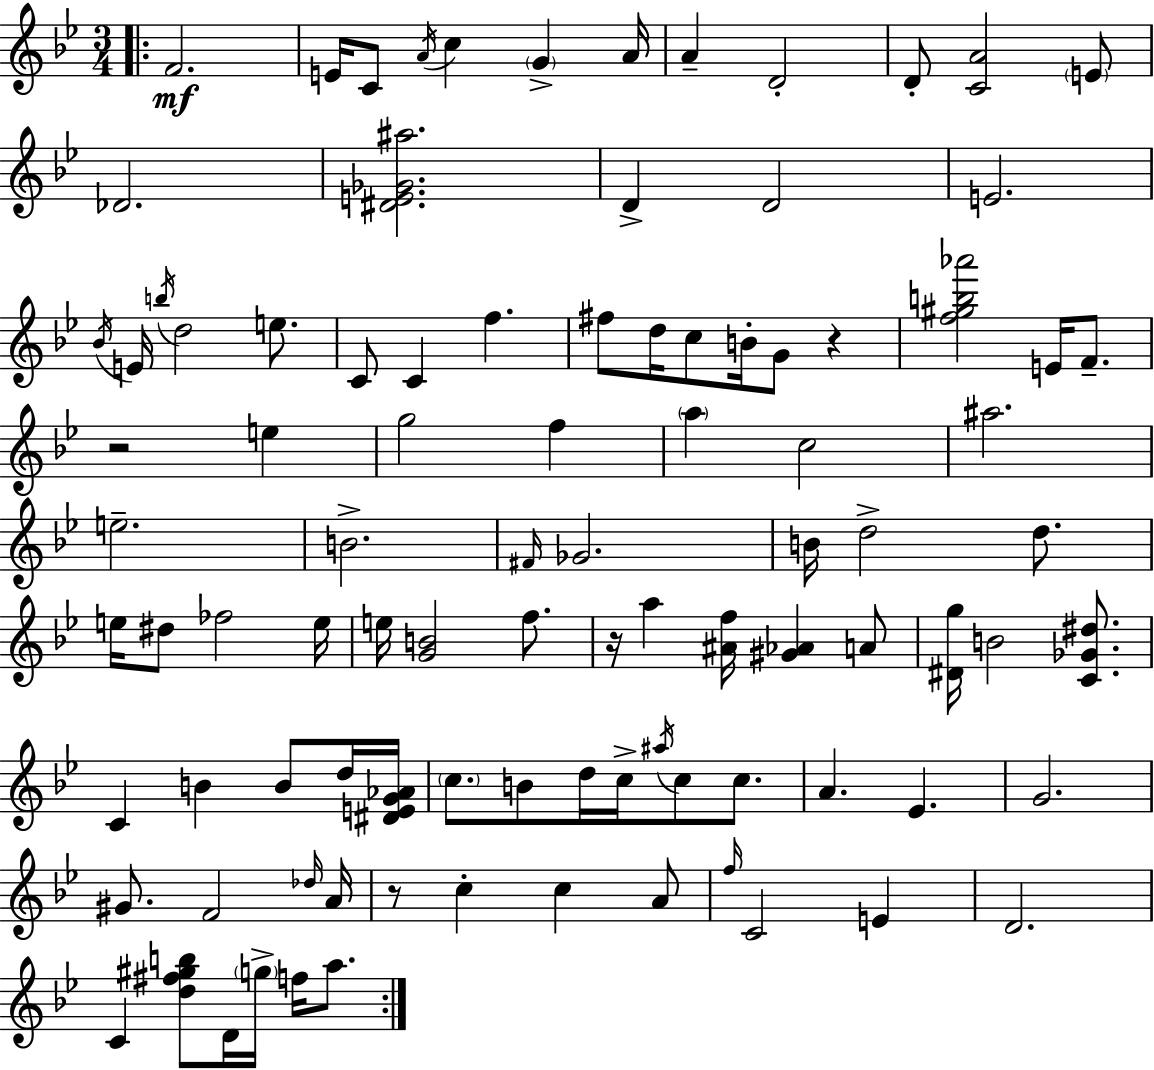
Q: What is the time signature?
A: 3/4